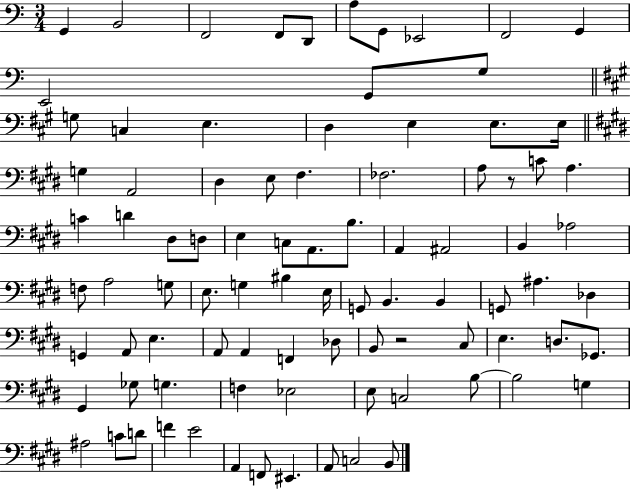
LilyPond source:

{
  \clef bass
  \numericTimeSignature
  \time 3/4
  \key c \major
  g,4 b,2 | f,2 f,8 d,8 | a8 g,8 ees,2 | f,2 g,4 | \break e,2 g,8 g8 | \bar "||" \break \key a \major g8 c4 e4. | d4 e4 e8. e16 | \bar "||" \break \key e \major g4 a,2 | dis4 e8 fis4. | fes2. | a8 r8 c'8 a4. | \break c'4 d'4 dis8 d8 | e4 c8 a,8. b8. | a,4 ais,2 | b,4 aes2 | \break f8 a2 g8 | e8. g4 bis4 e16 | g,8 b,4. b,4 | g,8 ais4. des4 | \break g,4 a,8 e4. | a,8 a,4 f,4 des8 | b,8 r2 cis8 | e4. d8. ges,8. | \break gis,4 ges8 g4. | f4 ees2 | e8 c2 b8~ | b2 g4 | \break ais2 c'8 d'8 | f'4 e'2 | a,4 f,8 eis,4. | a,8 c2 b,8 | \break \bar "|."
}